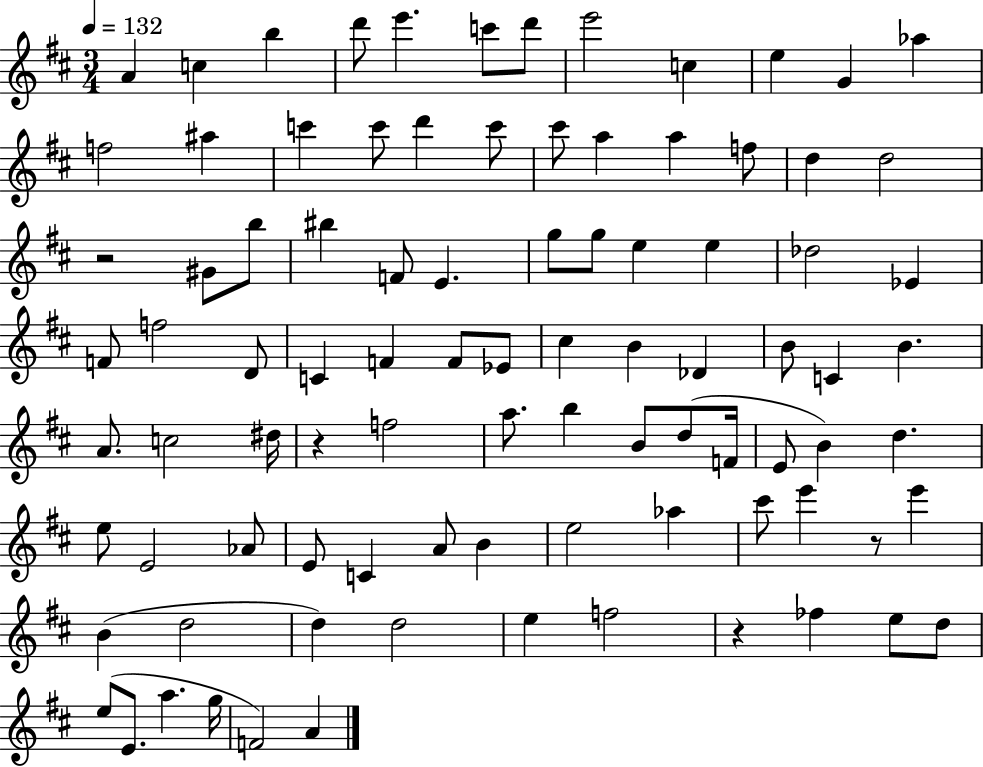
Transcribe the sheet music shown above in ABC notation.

X:1
T:
M:3/4
L:1/8
Q:1/4=132
K:D
A2 =c2 b2 | d' e'3 =c' d' | e'4 =c2 | e2 G2 _a2 |
=f4 ^a2 | =c'2 =c' d'2 =c' | c' a2 a2 =f | d2 d4 |
z4 ^G b | ^b2 =F E3 | g g e2 e2 | _d4 _E2 |
=F =f4 D | =C2 =F2 =F _E | c2 B2 _D2 | B =C2 B3 |
A3/2 =c4 ^d/2 | z2 =f4 | a3/2 b2 B (d =F/2 | E B2) d3 |
e E4 _A | E =C2 A B2 | e4 _a2 | c' e'2 z e'2 |
(B2 d4 | d2) d4 | e2 =f4 | z2 _f2 e d |
(e E3/2 a3 g/2 | =F4) A2 |]